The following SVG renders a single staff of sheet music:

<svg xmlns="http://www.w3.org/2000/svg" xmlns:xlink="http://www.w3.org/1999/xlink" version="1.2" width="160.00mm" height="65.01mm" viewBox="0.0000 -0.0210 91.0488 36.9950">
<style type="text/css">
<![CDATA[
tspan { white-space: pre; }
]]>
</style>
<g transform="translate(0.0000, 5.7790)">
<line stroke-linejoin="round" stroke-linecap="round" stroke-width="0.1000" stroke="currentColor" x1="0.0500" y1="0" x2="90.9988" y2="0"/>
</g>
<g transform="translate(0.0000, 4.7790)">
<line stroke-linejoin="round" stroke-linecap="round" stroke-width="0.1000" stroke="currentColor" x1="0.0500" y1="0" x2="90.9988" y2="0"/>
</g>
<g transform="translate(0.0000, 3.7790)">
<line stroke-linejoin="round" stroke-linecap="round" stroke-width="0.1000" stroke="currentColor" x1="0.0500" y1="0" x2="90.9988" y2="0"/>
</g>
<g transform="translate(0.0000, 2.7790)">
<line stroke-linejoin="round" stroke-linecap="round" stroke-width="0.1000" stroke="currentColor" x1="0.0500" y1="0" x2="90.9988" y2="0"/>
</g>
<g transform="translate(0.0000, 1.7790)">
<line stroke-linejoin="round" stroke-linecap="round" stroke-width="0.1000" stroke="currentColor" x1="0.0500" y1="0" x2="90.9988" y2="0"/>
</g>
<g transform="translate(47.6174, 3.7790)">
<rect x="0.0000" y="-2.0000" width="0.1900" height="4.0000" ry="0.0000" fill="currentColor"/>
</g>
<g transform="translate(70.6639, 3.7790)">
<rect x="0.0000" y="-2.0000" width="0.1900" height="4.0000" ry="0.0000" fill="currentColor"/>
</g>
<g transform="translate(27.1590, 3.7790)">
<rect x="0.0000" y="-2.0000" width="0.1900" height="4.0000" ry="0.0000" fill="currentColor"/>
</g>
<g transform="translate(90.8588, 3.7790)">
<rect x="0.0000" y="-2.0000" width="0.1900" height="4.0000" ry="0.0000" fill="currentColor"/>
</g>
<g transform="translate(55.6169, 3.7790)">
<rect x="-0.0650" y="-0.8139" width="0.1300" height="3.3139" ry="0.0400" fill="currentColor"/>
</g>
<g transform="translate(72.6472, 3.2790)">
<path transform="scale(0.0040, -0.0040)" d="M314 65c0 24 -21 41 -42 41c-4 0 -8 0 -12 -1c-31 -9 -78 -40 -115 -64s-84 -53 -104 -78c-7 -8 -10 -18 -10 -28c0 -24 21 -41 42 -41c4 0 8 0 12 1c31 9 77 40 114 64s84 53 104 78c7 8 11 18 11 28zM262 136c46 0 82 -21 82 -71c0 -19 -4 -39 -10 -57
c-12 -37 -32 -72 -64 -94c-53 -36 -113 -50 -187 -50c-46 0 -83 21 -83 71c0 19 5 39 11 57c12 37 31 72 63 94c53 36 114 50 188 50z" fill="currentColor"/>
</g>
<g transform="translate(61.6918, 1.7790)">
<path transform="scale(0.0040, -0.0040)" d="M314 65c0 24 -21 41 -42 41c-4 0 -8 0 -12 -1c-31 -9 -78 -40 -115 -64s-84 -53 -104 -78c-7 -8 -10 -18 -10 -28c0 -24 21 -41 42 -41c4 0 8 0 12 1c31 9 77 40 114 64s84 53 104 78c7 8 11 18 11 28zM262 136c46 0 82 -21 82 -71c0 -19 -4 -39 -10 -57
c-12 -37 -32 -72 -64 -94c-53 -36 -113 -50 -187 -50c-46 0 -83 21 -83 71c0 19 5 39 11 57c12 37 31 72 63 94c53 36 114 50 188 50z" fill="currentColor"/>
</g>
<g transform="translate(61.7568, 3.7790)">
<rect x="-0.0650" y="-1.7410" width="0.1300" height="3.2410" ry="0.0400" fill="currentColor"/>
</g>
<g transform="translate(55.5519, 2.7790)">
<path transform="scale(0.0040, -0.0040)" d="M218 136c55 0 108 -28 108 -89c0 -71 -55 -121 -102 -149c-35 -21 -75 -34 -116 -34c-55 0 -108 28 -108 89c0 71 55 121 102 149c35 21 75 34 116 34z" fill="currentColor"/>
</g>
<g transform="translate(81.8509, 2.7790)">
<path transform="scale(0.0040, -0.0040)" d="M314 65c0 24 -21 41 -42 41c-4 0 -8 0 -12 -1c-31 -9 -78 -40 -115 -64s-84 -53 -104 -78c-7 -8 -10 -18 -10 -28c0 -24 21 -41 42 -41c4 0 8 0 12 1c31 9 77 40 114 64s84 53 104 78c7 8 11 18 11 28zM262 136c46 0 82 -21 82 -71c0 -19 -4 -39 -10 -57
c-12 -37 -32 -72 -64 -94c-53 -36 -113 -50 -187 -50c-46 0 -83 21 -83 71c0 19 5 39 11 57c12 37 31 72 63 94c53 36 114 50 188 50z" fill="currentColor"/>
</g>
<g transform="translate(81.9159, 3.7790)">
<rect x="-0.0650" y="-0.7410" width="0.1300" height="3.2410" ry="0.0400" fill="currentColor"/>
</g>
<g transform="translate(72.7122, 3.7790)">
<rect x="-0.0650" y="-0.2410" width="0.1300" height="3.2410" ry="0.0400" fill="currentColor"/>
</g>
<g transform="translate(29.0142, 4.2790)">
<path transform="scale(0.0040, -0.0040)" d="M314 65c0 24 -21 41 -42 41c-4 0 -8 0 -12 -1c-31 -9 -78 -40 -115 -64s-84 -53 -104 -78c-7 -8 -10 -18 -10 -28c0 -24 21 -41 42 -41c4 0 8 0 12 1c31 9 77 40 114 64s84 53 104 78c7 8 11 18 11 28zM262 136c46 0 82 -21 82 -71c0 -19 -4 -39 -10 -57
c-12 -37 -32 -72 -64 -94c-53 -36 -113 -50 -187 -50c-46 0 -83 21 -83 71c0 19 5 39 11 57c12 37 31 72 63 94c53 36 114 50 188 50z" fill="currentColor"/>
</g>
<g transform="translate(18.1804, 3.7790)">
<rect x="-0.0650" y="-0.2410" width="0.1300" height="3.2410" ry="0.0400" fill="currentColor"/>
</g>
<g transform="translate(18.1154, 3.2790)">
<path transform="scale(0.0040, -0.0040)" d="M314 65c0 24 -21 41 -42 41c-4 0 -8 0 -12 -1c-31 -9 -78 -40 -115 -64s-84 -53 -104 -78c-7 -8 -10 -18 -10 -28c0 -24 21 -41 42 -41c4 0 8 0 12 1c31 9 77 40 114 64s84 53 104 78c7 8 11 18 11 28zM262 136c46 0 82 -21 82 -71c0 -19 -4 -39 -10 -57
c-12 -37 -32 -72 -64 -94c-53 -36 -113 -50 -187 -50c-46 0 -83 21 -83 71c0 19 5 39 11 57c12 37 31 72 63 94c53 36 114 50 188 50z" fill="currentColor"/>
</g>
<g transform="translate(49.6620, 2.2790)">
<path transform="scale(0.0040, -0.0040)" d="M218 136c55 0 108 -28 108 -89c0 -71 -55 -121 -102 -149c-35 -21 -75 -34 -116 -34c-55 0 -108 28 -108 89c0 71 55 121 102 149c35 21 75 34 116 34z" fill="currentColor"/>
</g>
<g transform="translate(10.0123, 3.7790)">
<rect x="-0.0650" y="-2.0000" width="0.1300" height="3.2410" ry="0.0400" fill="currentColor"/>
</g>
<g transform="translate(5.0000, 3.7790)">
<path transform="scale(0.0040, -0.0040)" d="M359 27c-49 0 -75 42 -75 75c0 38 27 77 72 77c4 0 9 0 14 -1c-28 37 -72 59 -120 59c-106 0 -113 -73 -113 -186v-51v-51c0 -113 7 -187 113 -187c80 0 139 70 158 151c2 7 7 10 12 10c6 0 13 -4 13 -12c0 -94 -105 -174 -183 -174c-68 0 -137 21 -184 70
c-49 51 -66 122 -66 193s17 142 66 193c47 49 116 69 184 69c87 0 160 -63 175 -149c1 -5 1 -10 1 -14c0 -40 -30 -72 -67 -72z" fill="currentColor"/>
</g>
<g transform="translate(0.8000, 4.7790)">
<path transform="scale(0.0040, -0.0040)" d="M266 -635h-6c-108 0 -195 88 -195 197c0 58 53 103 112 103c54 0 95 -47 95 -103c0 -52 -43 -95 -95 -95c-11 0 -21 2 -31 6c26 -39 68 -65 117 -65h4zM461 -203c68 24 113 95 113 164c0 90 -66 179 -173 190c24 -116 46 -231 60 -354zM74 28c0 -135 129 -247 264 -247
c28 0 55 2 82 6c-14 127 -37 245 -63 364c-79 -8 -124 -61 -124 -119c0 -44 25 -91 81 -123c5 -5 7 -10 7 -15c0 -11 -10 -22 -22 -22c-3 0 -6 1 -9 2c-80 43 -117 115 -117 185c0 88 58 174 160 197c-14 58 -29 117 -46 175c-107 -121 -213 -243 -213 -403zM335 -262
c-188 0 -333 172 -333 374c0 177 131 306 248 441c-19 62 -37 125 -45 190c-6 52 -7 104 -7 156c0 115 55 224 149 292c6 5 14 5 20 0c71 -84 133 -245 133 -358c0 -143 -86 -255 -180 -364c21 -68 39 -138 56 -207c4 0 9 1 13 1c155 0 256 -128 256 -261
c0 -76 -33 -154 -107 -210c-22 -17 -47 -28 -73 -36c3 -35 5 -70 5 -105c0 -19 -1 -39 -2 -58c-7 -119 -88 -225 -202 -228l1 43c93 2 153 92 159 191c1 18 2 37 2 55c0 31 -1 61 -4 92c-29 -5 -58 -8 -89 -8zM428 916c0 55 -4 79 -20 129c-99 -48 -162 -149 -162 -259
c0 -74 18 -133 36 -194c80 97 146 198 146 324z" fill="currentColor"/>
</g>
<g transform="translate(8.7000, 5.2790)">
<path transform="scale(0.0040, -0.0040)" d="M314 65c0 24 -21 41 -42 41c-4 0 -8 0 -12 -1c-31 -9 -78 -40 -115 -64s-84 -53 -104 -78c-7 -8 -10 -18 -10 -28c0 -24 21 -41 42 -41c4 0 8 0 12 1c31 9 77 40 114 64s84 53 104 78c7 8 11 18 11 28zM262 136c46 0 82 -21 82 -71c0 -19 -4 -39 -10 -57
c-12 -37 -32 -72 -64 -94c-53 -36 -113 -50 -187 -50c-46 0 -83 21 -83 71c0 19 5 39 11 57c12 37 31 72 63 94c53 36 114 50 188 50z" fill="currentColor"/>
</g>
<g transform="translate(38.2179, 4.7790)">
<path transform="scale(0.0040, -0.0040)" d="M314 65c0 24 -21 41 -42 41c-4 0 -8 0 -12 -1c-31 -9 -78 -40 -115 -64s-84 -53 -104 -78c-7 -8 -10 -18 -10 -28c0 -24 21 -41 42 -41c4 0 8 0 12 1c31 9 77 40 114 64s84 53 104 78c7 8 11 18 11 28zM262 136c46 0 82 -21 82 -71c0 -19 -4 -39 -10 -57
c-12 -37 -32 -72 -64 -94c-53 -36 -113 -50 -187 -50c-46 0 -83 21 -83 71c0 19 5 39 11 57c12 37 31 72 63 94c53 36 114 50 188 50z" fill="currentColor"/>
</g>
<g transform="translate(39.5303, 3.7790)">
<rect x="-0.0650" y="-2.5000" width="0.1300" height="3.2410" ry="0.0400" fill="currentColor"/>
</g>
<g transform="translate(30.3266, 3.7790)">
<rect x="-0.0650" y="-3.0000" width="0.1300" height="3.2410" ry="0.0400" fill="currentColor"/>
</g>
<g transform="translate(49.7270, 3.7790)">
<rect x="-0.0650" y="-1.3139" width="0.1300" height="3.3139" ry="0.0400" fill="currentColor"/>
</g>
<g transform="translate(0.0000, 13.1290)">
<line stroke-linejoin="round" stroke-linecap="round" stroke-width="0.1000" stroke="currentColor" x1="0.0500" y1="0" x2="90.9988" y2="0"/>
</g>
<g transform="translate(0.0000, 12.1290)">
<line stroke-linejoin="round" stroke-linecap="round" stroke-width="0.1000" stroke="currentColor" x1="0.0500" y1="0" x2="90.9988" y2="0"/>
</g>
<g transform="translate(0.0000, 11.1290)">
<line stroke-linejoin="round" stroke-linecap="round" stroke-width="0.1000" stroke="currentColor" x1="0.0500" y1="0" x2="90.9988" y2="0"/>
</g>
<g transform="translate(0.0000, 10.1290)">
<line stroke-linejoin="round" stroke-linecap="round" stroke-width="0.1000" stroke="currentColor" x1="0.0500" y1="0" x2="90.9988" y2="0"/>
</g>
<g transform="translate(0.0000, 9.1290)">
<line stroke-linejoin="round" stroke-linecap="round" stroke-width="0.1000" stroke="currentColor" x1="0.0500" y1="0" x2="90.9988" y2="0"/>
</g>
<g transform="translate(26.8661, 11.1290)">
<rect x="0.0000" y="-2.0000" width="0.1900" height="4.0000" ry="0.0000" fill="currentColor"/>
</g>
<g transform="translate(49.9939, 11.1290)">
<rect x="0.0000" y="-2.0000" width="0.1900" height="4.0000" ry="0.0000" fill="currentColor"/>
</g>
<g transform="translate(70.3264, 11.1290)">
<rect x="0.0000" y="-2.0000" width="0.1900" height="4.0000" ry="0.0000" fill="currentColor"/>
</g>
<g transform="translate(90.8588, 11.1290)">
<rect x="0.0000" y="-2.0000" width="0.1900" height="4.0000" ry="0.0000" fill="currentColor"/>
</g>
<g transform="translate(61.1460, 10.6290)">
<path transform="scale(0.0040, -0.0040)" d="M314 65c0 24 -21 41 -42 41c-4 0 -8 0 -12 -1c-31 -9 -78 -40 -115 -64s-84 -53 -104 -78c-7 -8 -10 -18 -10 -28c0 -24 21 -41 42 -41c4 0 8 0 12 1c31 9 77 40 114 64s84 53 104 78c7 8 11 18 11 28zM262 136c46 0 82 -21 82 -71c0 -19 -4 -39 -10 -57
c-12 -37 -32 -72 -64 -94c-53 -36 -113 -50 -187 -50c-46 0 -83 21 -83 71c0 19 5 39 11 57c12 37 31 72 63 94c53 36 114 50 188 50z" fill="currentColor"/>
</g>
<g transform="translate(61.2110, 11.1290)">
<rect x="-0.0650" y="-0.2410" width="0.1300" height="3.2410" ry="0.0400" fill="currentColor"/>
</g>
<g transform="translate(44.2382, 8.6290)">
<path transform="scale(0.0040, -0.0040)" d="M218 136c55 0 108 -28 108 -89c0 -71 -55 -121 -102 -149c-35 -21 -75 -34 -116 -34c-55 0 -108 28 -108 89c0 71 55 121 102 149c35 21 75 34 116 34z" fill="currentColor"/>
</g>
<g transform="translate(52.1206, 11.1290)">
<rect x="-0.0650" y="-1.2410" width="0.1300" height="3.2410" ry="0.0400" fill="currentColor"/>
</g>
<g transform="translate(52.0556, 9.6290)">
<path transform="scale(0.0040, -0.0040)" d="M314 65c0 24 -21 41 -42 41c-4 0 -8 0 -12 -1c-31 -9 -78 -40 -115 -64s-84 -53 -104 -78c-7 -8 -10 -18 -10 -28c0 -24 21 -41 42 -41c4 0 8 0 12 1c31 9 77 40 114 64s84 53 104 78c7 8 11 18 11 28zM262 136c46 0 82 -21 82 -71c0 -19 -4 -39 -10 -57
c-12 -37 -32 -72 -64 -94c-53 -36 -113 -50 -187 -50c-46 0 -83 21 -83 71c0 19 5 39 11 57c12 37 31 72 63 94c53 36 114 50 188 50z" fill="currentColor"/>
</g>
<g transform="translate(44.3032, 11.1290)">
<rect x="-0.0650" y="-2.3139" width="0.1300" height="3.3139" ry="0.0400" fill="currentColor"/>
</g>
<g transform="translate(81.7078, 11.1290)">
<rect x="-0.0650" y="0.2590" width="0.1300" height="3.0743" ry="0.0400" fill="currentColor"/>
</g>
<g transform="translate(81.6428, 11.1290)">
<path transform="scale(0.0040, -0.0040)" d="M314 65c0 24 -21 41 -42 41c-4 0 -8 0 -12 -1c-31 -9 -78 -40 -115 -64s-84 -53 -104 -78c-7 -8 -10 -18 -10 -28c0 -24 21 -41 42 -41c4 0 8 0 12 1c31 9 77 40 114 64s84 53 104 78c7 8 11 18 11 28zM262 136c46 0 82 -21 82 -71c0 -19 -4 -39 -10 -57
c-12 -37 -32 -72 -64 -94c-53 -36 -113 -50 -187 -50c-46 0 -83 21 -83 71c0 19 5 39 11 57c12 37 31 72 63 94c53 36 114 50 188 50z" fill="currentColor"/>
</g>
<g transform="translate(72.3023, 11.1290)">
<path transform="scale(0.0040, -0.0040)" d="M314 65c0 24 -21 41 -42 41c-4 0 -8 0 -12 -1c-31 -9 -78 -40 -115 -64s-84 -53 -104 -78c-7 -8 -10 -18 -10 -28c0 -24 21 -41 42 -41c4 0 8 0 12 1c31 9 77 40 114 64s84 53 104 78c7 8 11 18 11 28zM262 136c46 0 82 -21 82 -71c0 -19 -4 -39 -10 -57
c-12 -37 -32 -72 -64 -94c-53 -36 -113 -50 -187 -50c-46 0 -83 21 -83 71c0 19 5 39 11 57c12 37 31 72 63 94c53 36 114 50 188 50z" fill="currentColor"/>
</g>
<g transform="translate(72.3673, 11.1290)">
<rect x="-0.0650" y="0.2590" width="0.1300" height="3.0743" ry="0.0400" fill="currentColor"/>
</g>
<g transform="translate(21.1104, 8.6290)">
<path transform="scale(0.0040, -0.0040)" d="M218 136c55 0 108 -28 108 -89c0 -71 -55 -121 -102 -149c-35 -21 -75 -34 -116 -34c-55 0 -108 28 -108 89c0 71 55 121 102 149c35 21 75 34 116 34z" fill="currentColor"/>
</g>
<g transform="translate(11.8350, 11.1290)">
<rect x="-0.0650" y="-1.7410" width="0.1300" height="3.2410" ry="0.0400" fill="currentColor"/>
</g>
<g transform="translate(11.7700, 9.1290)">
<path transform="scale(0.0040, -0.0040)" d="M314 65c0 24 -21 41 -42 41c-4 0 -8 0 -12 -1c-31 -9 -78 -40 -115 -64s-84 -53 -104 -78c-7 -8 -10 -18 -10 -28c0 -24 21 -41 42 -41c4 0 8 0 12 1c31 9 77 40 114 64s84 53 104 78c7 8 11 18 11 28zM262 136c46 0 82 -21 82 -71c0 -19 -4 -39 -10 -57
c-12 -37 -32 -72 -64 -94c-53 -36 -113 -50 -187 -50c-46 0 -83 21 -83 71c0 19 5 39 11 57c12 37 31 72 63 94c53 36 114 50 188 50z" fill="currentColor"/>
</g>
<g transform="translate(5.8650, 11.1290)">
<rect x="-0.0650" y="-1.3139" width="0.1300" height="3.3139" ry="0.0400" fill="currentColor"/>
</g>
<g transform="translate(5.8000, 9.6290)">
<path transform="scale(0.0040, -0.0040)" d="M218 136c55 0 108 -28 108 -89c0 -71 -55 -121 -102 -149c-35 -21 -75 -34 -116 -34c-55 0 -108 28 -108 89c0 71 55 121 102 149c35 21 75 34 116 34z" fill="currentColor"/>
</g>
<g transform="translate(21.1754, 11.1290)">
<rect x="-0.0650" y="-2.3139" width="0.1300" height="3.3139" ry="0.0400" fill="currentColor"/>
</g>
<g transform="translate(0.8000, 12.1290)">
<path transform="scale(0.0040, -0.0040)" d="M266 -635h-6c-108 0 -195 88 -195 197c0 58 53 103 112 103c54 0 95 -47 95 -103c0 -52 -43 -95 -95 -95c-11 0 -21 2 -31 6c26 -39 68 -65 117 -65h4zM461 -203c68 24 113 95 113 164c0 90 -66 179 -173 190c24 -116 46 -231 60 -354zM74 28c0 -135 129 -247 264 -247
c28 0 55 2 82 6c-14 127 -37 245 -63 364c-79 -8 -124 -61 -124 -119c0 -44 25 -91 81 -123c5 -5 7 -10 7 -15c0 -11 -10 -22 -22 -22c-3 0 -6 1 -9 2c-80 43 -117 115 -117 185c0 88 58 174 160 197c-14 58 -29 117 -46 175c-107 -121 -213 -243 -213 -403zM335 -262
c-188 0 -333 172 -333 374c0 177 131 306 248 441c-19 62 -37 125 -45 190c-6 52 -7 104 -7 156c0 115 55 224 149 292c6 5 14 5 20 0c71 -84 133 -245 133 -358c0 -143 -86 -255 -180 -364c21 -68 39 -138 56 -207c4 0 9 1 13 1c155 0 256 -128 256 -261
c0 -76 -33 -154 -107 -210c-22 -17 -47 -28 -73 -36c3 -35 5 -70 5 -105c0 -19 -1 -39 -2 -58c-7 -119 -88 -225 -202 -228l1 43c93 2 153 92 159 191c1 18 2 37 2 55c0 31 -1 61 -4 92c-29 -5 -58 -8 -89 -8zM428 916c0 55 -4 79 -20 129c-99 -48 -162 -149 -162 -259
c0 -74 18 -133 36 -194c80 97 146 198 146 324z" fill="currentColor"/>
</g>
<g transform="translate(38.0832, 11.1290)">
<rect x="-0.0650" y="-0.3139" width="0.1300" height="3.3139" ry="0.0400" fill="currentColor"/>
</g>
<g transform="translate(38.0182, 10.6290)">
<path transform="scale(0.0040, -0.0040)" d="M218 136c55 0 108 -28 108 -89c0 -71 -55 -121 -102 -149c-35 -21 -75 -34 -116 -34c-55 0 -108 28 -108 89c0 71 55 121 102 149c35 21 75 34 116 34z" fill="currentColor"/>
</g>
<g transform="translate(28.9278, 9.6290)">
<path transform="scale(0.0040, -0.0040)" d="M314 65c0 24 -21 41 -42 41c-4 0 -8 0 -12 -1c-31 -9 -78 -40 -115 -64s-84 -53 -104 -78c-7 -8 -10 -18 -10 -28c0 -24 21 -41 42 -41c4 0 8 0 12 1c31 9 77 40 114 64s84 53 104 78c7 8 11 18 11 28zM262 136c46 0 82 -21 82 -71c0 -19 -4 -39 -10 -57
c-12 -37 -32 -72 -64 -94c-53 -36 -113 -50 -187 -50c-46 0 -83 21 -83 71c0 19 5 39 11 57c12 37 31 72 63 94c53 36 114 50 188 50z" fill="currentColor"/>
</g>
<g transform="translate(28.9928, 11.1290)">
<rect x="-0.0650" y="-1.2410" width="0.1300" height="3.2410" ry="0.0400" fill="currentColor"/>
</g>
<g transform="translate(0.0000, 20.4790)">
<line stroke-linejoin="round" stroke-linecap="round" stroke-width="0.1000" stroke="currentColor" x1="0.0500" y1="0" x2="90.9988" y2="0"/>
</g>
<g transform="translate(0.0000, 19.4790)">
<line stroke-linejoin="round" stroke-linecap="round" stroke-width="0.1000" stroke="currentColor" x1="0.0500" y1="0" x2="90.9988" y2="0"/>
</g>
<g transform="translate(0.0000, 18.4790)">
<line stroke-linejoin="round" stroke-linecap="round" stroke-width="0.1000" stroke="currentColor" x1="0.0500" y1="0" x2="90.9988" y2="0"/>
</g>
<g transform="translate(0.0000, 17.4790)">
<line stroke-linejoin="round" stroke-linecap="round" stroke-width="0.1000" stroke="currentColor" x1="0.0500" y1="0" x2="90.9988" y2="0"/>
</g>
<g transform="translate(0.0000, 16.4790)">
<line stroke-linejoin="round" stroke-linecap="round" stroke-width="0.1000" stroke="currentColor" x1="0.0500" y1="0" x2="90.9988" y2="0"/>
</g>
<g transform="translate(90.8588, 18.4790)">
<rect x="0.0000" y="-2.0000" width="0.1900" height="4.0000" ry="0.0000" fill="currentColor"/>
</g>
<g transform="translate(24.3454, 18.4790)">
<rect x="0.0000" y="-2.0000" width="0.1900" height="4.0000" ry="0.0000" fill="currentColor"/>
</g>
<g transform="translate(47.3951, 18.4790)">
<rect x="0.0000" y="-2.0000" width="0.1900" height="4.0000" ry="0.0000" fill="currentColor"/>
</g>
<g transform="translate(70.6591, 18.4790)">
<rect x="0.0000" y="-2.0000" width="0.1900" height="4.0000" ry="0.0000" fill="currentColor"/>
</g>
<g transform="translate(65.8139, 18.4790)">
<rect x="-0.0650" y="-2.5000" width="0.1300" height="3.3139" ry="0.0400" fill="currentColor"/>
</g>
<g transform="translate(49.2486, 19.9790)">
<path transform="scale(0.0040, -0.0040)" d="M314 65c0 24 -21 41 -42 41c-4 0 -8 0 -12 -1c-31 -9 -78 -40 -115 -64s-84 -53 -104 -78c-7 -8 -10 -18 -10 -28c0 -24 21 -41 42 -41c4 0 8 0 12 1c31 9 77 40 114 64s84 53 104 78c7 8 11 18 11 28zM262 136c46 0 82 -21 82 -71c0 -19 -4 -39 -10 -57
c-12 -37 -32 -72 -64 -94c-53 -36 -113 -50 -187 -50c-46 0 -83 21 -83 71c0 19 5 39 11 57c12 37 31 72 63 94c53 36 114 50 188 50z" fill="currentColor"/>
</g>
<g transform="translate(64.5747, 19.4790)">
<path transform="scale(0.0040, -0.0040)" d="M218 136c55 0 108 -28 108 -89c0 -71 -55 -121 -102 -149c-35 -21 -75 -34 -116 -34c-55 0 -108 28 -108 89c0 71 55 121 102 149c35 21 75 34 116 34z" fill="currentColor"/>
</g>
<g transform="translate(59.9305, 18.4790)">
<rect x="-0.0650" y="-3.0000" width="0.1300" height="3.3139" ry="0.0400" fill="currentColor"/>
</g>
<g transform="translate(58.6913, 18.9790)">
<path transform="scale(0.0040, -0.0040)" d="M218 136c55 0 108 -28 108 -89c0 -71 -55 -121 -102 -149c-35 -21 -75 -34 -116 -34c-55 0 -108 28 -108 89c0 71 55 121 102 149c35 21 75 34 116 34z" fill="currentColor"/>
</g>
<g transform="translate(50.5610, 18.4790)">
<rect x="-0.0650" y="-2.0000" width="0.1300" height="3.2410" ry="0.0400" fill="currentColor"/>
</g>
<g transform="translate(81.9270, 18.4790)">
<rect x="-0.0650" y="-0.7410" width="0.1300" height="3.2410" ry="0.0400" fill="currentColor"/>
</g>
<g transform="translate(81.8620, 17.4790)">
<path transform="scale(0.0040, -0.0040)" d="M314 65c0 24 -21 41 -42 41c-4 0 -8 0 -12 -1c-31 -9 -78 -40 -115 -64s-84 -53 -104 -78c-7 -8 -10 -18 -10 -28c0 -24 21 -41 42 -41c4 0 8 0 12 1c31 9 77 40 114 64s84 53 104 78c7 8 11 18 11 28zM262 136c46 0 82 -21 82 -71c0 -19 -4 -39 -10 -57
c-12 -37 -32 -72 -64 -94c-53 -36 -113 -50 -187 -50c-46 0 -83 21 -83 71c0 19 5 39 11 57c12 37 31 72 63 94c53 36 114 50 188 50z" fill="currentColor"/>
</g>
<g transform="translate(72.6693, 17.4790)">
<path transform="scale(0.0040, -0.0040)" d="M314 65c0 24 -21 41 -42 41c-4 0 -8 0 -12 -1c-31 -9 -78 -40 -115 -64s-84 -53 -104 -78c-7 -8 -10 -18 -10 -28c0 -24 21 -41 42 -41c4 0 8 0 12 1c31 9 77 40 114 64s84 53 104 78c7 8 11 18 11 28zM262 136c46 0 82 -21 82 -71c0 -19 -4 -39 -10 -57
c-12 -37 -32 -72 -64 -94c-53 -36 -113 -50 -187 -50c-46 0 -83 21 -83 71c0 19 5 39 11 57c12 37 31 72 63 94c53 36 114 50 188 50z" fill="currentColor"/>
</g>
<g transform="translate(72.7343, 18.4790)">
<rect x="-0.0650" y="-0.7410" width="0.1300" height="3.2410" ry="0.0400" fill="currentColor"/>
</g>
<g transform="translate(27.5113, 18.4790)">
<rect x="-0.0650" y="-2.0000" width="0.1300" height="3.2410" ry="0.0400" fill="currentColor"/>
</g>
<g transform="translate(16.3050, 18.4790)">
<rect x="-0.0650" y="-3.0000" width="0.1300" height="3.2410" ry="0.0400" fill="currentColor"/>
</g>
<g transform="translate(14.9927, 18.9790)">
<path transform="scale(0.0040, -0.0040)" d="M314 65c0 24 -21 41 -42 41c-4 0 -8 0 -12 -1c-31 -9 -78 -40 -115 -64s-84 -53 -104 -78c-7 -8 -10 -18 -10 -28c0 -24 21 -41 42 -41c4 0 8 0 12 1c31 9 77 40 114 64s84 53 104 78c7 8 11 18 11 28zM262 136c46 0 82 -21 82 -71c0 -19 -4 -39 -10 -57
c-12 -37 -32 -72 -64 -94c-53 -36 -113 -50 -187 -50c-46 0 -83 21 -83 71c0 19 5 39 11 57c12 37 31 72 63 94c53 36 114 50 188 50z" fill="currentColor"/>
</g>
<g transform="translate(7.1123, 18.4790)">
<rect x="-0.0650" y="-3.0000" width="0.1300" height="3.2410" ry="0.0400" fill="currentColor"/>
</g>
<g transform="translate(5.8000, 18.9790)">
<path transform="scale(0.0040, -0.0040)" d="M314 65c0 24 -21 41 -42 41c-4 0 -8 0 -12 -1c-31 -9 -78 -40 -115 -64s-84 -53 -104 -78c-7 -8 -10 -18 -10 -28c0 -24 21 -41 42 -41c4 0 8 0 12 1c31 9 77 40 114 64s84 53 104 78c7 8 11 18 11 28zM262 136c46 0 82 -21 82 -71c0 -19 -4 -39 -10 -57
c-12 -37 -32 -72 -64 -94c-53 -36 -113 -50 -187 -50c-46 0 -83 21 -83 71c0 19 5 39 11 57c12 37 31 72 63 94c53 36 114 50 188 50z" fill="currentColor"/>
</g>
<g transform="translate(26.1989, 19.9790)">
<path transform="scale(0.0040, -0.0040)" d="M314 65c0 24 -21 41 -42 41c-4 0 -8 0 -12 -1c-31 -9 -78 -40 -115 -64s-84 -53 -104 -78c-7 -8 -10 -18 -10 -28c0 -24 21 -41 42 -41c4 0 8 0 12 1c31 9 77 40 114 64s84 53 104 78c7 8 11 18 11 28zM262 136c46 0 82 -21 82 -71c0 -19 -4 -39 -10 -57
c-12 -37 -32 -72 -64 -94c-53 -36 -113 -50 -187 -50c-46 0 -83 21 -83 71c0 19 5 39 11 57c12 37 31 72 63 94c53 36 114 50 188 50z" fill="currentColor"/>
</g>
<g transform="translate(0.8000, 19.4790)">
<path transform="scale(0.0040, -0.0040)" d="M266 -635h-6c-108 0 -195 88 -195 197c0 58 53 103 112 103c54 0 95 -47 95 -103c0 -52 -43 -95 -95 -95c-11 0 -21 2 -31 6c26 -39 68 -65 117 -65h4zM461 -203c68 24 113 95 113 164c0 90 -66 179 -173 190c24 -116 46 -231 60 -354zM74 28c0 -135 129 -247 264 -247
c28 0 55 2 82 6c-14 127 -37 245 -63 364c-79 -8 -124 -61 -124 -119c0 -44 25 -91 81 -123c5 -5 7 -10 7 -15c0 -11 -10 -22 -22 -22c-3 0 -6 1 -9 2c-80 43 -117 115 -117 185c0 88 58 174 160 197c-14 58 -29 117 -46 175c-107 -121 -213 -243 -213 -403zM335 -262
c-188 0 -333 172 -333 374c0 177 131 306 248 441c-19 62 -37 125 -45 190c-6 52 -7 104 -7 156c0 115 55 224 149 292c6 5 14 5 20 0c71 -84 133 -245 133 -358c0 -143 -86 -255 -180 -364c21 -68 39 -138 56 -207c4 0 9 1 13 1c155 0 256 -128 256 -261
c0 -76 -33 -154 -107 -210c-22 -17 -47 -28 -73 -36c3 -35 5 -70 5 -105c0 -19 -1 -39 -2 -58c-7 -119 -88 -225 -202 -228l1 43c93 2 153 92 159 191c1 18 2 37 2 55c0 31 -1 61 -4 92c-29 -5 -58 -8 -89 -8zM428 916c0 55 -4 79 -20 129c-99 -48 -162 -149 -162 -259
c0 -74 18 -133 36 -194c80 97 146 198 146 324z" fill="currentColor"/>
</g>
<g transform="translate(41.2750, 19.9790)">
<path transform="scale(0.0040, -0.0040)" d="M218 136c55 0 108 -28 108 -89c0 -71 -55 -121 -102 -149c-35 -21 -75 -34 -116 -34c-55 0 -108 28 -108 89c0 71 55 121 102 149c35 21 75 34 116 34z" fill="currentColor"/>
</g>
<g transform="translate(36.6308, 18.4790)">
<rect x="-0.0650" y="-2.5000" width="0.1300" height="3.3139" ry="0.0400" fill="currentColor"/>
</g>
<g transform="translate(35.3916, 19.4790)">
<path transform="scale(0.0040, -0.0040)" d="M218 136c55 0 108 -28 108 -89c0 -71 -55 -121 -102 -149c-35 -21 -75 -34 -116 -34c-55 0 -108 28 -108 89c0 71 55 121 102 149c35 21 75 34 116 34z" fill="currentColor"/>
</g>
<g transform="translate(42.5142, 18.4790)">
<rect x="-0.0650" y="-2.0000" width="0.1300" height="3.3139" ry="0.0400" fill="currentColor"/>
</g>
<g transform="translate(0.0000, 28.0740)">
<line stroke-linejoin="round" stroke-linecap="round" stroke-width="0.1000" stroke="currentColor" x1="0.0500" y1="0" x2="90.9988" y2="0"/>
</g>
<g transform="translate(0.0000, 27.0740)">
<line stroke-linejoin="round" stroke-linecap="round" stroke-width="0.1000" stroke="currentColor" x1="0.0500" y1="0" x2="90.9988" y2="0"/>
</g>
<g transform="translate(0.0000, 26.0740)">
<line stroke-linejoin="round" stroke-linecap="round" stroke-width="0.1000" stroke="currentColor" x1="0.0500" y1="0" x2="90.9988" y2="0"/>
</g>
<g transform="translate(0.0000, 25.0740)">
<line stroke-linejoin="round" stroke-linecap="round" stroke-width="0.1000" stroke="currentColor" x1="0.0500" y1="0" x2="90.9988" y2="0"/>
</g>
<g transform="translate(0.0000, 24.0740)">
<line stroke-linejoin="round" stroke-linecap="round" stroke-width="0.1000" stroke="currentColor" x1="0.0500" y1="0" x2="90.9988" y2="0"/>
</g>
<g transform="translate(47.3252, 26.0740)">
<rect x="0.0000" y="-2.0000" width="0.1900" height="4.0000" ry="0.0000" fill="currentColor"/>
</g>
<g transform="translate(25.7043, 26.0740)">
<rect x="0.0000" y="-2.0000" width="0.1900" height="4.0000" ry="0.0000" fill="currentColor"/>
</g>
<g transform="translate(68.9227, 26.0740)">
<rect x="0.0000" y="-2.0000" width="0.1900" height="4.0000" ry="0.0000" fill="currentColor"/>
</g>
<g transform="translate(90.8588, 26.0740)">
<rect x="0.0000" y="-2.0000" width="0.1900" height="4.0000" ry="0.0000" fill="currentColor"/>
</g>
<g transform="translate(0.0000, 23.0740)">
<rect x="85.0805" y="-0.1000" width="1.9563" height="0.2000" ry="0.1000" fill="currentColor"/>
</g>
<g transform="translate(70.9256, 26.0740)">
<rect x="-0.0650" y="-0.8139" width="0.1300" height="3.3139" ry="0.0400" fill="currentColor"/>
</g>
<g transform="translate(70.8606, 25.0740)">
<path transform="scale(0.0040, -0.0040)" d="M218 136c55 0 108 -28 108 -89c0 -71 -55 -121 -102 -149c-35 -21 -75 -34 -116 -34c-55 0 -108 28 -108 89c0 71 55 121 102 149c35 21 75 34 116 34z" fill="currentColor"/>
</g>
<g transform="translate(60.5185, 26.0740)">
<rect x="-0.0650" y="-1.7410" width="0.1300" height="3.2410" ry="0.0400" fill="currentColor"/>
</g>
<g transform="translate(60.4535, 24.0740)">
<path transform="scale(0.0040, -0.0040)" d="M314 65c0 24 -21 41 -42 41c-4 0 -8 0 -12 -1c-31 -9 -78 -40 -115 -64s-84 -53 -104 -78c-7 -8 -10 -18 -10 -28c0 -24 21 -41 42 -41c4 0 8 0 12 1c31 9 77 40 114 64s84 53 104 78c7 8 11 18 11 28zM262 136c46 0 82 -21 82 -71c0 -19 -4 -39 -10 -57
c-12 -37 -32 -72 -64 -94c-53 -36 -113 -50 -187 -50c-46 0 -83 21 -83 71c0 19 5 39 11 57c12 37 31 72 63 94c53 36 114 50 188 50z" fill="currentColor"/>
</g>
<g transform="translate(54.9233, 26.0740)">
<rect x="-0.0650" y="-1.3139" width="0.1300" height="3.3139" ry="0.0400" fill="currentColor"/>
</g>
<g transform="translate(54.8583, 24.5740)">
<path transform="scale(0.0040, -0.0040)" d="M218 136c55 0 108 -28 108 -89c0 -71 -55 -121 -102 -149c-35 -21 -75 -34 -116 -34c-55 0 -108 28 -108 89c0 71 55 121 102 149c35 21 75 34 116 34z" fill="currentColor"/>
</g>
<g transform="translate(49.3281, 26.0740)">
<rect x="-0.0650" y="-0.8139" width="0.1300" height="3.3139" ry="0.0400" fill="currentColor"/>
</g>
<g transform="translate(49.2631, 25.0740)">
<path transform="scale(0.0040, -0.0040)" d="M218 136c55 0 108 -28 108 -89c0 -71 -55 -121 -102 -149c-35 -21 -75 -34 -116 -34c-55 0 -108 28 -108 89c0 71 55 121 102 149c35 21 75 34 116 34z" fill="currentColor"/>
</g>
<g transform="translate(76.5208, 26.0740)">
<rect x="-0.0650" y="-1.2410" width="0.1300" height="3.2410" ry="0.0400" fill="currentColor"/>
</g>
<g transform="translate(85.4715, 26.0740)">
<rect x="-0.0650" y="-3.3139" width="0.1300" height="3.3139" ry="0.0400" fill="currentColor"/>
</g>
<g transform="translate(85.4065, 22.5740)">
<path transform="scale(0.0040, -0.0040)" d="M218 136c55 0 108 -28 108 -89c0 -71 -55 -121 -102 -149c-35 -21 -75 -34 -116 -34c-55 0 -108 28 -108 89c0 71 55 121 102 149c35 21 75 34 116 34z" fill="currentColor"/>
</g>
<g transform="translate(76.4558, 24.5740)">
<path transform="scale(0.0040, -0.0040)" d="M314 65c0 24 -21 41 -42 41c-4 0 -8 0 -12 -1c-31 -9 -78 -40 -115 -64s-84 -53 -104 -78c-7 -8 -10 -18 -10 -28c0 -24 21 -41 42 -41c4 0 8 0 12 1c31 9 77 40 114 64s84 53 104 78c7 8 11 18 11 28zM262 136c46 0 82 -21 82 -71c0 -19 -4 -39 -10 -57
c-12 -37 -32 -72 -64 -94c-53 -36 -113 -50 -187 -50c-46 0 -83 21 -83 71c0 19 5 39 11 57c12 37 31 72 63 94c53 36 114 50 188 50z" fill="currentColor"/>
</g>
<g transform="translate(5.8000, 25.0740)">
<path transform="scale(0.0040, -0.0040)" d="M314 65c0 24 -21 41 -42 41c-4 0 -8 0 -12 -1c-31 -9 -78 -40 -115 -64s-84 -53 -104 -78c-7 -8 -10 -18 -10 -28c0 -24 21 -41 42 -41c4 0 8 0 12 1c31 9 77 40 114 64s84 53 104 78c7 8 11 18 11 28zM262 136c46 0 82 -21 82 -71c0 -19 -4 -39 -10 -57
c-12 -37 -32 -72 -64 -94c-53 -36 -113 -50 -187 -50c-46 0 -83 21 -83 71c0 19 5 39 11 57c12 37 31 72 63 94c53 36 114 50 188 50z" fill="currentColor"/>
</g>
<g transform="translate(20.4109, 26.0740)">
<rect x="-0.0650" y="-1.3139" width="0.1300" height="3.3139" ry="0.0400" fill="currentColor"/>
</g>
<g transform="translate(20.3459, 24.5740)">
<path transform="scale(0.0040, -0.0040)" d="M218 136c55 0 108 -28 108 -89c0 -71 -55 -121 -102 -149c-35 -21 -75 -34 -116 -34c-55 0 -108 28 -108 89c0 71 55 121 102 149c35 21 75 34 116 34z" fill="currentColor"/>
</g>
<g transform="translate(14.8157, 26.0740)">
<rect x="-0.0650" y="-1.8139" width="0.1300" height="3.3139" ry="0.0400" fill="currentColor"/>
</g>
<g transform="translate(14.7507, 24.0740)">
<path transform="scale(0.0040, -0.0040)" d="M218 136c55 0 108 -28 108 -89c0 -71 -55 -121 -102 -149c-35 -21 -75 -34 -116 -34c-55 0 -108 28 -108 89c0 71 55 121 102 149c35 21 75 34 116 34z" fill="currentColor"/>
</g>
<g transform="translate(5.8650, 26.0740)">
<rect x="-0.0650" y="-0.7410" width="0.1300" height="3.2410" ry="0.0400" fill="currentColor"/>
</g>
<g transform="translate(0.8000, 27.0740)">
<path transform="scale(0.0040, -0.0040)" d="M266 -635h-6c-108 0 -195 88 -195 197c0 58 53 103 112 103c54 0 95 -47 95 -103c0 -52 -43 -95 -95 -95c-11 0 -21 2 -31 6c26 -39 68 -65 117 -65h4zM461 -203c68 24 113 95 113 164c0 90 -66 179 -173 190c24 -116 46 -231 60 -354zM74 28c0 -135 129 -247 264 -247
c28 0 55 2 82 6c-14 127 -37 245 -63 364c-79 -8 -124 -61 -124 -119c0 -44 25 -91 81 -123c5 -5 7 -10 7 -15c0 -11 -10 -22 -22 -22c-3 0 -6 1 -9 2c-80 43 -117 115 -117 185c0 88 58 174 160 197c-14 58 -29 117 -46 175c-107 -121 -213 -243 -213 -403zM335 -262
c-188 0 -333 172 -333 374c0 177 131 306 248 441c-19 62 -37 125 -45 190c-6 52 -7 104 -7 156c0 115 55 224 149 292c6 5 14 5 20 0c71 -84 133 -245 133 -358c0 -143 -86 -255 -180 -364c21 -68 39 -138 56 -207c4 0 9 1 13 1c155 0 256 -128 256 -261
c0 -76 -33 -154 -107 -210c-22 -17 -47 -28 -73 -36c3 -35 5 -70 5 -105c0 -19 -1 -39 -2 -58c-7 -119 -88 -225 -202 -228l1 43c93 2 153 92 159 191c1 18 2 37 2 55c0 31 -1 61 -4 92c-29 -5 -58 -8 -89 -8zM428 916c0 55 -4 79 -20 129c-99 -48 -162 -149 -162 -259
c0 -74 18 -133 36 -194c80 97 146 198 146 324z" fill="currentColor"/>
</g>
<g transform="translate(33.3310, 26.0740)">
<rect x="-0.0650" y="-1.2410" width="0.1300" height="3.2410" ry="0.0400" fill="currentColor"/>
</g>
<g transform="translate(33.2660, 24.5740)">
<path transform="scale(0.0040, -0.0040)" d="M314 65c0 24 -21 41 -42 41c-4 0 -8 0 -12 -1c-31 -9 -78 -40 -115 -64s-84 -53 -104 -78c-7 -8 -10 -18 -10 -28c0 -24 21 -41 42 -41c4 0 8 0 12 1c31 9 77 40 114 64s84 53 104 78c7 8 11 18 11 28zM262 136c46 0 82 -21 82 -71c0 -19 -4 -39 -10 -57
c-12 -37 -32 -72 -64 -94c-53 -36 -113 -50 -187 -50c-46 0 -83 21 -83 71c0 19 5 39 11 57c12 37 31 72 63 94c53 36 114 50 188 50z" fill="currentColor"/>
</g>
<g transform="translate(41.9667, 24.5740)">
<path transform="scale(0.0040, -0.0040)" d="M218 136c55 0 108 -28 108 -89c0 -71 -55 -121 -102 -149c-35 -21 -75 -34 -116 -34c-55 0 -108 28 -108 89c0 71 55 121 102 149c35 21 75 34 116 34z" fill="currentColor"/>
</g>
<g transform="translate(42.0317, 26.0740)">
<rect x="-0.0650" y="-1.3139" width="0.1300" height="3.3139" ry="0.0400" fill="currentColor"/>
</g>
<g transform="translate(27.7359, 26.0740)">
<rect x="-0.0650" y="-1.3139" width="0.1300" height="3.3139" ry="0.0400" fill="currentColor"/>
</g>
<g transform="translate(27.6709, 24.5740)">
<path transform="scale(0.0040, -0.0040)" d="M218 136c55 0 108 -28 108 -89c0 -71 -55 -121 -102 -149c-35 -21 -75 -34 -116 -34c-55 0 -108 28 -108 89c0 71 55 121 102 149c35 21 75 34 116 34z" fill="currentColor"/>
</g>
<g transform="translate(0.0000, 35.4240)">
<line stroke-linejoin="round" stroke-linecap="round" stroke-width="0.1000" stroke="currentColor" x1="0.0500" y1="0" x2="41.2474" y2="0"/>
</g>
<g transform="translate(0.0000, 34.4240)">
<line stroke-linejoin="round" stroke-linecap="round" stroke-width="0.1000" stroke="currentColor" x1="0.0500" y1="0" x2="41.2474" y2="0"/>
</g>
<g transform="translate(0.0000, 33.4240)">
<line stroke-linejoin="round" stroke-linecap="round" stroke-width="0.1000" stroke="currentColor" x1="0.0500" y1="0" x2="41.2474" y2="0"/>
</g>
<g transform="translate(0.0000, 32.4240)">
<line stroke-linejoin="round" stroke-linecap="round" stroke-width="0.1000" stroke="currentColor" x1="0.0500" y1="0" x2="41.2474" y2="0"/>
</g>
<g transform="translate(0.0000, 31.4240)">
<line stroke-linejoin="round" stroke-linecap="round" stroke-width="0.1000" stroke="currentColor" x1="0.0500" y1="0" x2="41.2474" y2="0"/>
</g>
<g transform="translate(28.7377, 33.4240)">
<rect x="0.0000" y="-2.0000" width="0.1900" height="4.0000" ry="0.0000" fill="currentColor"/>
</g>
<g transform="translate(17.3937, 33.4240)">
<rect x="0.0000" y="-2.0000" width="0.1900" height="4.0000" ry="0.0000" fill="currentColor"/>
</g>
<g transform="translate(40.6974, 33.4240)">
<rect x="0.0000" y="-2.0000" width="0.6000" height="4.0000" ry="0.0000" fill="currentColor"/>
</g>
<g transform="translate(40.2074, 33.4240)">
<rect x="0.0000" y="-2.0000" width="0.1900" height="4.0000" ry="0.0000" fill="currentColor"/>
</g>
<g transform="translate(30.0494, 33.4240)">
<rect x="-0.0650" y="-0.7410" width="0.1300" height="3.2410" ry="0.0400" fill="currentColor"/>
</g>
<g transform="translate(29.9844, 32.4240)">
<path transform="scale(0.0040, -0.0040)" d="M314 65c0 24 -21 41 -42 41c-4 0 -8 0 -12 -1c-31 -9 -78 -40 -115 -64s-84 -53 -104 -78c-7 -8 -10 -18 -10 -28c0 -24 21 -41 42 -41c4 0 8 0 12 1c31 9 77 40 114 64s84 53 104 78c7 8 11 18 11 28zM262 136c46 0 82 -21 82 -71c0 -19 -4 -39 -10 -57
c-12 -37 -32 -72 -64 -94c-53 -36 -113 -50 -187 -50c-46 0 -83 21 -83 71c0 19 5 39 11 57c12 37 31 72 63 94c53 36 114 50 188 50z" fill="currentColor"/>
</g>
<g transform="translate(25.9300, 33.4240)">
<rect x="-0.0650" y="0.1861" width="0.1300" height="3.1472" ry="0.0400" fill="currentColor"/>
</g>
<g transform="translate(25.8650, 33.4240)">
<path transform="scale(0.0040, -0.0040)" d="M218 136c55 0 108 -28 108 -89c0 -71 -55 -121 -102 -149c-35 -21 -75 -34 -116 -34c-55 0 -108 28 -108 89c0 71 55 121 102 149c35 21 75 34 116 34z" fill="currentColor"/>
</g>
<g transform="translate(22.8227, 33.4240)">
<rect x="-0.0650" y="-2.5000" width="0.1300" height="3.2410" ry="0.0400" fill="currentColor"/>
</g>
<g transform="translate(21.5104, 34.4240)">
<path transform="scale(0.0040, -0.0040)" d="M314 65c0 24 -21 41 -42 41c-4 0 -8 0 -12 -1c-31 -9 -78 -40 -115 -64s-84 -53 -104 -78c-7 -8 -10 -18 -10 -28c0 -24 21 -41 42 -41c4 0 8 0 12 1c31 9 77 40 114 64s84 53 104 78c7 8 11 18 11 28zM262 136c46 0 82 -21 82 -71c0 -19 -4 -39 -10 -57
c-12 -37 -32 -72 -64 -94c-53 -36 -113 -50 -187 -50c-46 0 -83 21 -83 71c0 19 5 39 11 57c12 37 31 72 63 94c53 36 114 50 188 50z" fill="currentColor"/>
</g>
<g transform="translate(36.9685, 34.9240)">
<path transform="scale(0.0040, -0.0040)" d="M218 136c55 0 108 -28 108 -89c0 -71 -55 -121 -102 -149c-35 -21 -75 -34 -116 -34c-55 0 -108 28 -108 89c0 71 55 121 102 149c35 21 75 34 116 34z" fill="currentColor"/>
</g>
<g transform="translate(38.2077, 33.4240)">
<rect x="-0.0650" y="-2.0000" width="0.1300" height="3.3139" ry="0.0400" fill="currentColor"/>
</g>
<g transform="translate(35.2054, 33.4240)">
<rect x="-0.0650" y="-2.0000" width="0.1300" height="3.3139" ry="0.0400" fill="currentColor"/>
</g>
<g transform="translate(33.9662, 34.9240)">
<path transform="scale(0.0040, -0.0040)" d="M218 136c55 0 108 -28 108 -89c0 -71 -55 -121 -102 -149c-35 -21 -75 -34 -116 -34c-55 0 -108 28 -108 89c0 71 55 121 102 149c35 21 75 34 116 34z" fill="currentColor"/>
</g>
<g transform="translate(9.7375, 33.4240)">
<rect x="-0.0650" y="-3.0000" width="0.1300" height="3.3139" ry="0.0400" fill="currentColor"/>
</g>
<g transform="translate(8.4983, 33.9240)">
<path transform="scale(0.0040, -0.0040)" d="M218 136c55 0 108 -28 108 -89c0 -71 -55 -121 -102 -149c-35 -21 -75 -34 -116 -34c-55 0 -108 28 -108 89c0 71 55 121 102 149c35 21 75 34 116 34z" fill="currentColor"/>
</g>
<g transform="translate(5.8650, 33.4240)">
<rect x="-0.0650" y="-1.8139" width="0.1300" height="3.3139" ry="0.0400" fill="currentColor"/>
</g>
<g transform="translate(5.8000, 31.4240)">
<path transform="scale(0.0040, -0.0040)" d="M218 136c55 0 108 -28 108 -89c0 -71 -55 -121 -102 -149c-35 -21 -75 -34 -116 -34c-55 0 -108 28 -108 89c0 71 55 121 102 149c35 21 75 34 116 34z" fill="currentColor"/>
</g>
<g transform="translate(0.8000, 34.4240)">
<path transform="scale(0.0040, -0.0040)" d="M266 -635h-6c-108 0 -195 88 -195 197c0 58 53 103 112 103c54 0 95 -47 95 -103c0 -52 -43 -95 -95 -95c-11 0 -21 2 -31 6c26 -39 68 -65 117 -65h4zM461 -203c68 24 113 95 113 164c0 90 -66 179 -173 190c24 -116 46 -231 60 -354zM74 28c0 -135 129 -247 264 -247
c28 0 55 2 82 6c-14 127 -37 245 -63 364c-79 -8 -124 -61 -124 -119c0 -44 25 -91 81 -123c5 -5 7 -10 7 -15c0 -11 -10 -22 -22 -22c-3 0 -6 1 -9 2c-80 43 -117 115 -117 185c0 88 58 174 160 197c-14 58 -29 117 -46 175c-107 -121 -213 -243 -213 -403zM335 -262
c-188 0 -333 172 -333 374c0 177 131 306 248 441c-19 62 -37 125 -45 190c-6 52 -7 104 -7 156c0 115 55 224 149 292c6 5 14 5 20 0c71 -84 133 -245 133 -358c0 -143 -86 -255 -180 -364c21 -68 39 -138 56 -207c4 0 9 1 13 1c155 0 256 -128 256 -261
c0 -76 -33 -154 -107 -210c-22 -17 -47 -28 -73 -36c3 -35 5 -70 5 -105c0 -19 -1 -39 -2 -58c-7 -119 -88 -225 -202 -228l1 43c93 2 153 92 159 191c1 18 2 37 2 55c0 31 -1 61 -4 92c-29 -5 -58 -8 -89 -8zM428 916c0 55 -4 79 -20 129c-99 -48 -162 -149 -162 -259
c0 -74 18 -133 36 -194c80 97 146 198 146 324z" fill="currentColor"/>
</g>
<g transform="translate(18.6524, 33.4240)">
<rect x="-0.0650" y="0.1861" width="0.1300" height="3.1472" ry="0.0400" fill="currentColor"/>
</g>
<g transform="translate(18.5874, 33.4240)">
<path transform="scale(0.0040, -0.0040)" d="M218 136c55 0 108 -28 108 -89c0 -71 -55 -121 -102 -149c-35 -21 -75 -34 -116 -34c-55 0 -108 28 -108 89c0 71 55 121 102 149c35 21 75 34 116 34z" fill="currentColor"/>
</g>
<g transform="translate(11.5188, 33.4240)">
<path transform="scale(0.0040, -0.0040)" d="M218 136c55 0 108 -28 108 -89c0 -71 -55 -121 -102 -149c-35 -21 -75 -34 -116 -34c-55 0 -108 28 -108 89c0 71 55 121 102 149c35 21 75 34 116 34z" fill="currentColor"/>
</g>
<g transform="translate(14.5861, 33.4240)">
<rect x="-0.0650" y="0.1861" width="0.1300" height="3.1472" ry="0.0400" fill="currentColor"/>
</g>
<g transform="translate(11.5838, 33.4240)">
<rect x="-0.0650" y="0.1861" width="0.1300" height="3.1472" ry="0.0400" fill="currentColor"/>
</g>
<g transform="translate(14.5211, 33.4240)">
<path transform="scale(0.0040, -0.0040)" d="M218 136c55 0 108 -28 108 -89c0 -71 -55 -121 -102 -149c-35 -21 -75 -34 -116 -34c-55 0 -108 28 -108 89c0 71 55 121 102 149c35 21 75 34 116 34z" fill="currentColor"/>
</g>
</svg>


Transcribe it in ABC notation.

X:1
T:
M:C
L:1/8
K:C
F4 c4 | A4 G4 | e2 d2 f4 | c4 d4 |
e2 f4 g2 | e4 c2 g2 | e4 c4 | B4 B4 |
A4 A4 | F4 G2 F2 | F4 A2 G2 | d4 d4 |
d4 f2 e2 | e2 e4 e2 | d2 e2 f4 | d2 e4 b2 |
f2 A2 B2 B2 | B2 G4 B2 | d4 F2 F2 |]